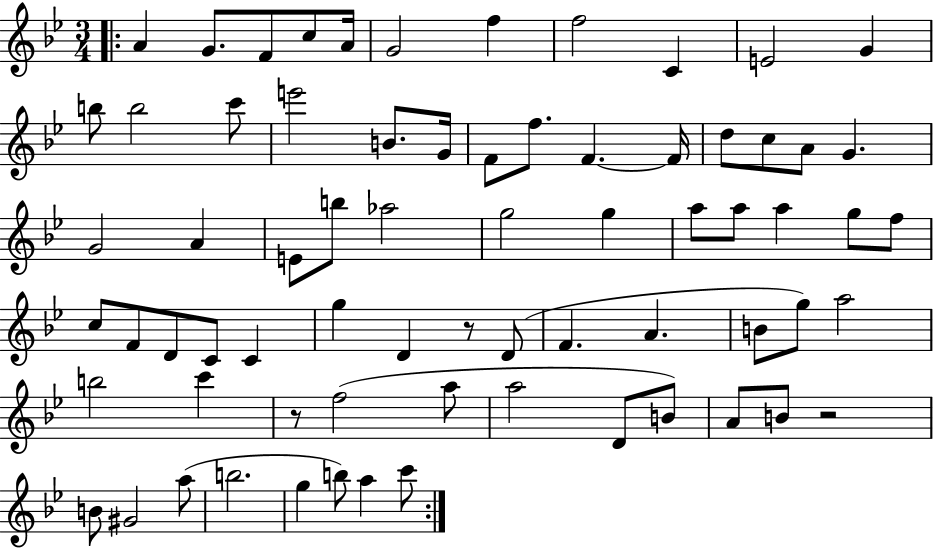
{
  \clef treble
  \numericTimeSignature
  \time 3/4
  \key bes \major
  \repeat volta 2 { \bar ".|:" a'4 g'8. f'8 c''8 a'16 | g'2 f''4 | f''2 c'4 | e'2 g'4 | \break b''8 b''2 c'''8 | e'''2 b'8. g'16 | f'8 f''8. f'4.~ f'16 | d''8 c''8 a'8 g'4. | \break g'2 a'4 | e'8 b''8 aes''2 | g''2 g''4 | a''8 a''8 a''4 g''8 f''8 | \break c''8 f'8 d'8 c'8 c'4 | g''4 d'4 r8 d'8( | f'4. a'4. | b'8 g''8) a''2 | \break b''2 c'''4 | r8 f''2( a''8 | a''2 d'8 b'8) | a'8 b'8 r2 | \break b'8 gis'2 a''8( | b''2. | g''4 b''8) a''4 c'''8 | }
}